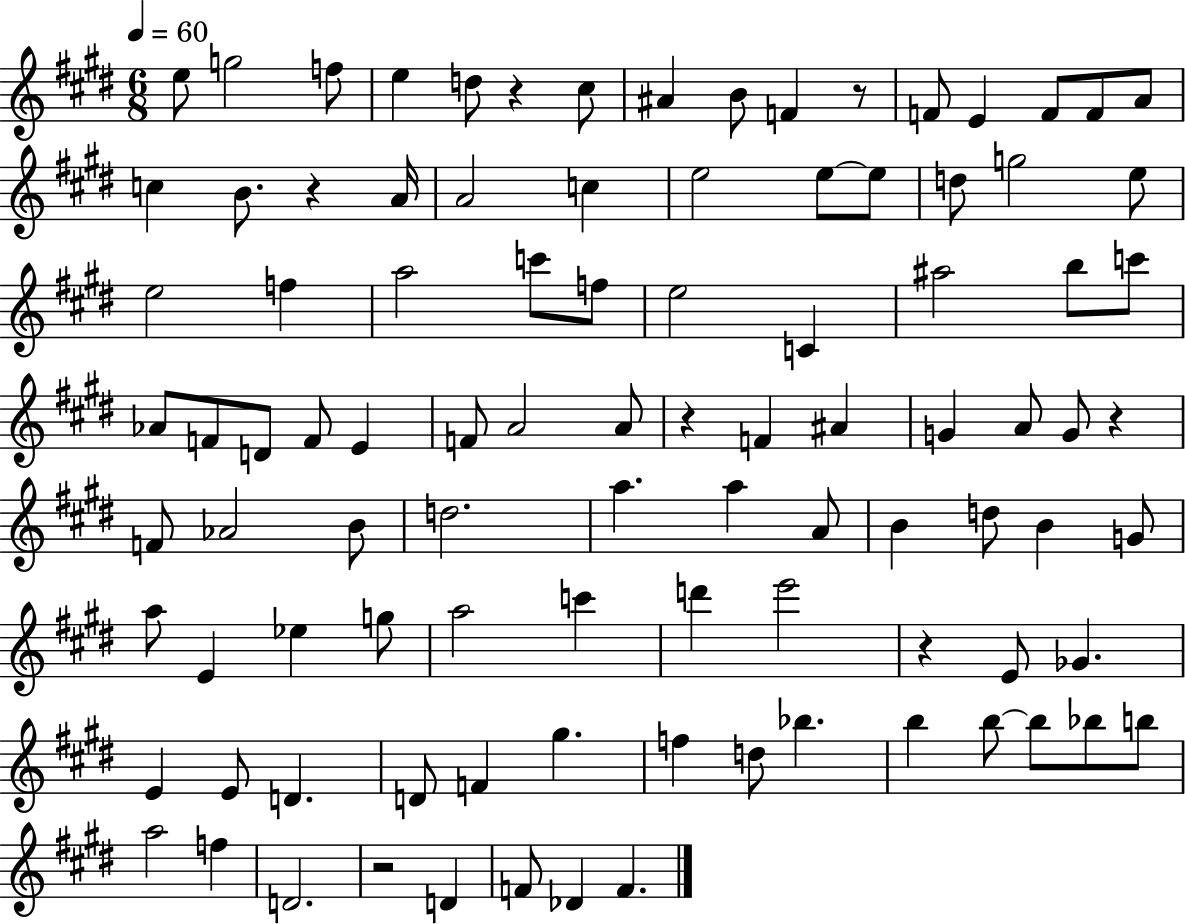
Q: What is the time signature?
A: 6/8